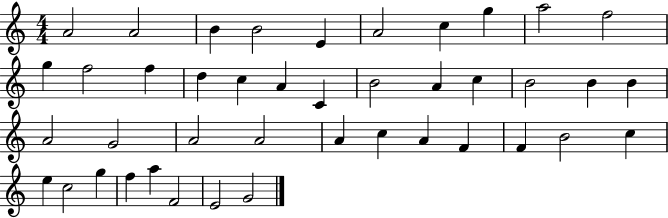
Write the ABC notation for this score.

X:1
T:
M:4/4
L:1/8
K:C
A4 A4 | B2 B4 E2 | A4 c2 g2 | a4 f4 |
g2 f4 f2 | d2 c2 A2 C2 | B4 A2 c2 | B4 B2 B2 |
A4 G4 | A4 A4 | A2 c2 A2 F2 | F2 B4 c2 |
e2 c4 g2 | f2 a2 F4 | E4 G4 |]